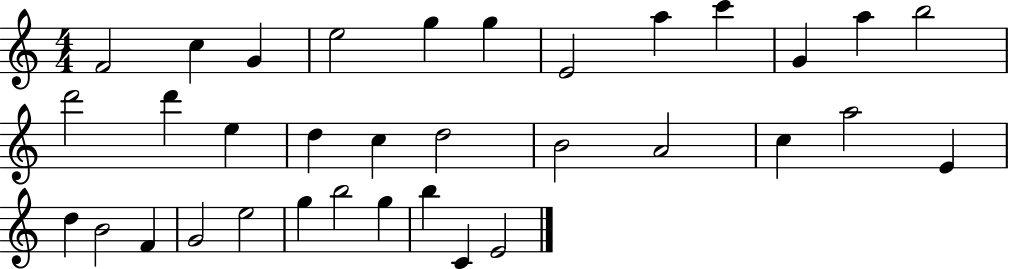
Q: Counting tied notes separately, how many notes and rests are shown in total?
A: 34